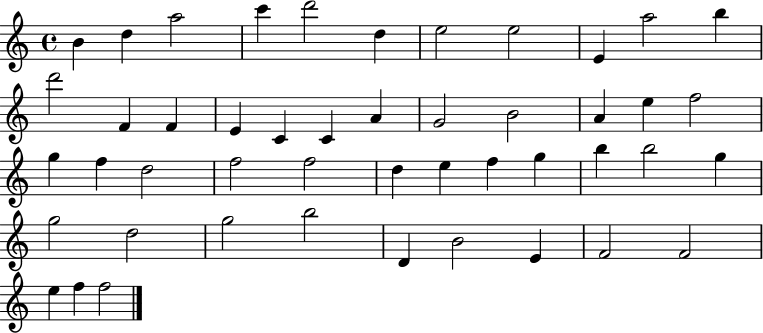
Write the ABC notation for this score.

X:1
T:
M:C
L:1/8
K:C
B2 d2 a4 | c'2 d'4 d2 | e4 e4 | E2 a4 b2 |
d'4 F2 F2 | E2 C2 C2 A2 | G4 B4 | A2 e2 f4 |
g2 f2 d4 | f4 f4 | d2 e2 f2 g2 | b2 b4 g2 |
g4 d4 | g4 b4 | D2 B4 E2 | F4 F4 |
e2 f2 f4 |]